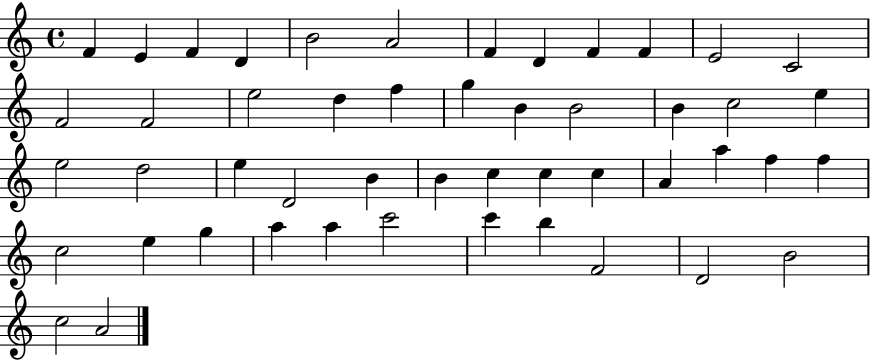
{
  \clef treble
  \time 4/4
  \defaultTimeSignature
  \key c \major
  f'4 e'4 f'4 d'4 | b'2 a'2 | f'4 d'4 f'4 f'4 | e'2 c'2 | \break f'2 f'2 | e''2 d''4 f''4 | g''4 b'4 b'2 | b'4 c''2 e''4 | \break e''2 d''2 | e''4 d'2 b'4 | b'4 c''4 c''4 c''4 | a'4 a''4 f''4 f''4 | \break c''2 e''4 g''4 | a''4 a''4 c'''2 | c'''4 b''4 f'2 | d'2 b'2 | \break c''2 a'2 | \bar "|."
}